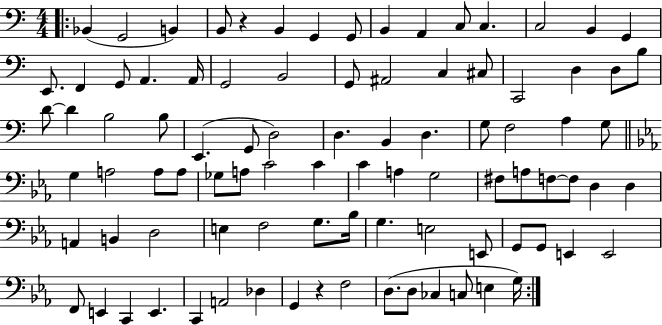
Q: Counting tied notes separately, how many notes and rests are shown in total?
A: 91